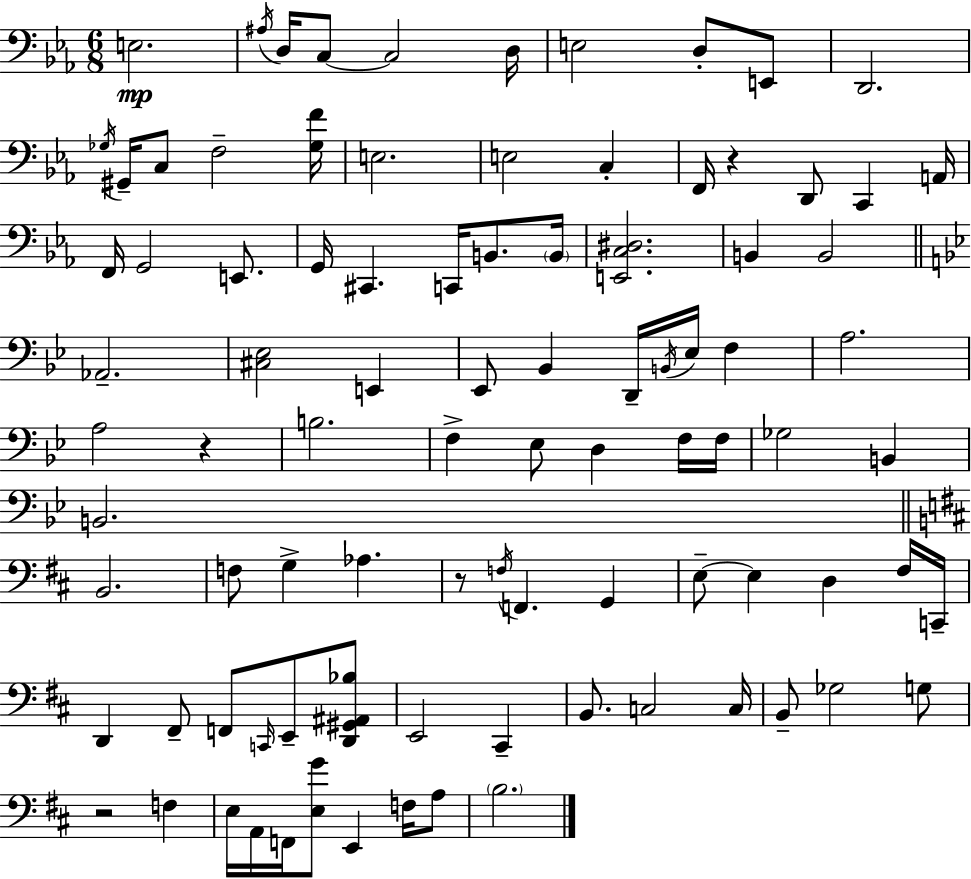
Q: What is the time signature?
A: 6/8